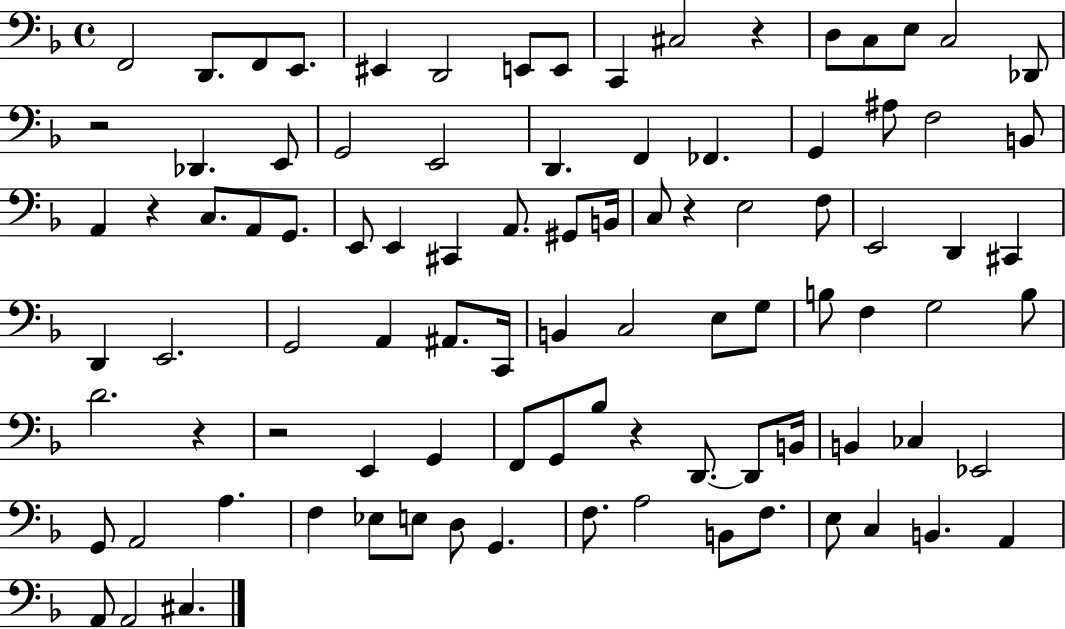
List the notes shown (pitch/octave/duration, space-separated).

F2/h D2/e. F2/e E2/e. E#2/q D2/h E2/e E2/e C2/q C#3/h R/q D3/e C3/e E3/e C3/h Db2/e R/h Db2/q. E2/e G2/h E2/h D2/q. F2/q Fb2/q. G2/q A#3/e F3/h B2/e A2/q R/q C3/e. A2/e G2/e. E2/e E2/q C#2/q A2/e. G#2/e B2/s C3/e R/q E3/h F3/e E2/h D2/q C#2/q D2/q E2/h. G2/h A2/q A#2/e. C2/s B2/q C3/h E3/e G3/e B3/e F3/q G3/h B3/e D4/h. R/q R/h E2/q G2/q F2/e G2/e Bb3/e R/q D2/e. D2/e B2/s B2/q Cb3/q Eb2/h G2/e A2/h A3/q. F3/q Eb3/e E3/e D3/e G2/q. F3/e. A3/h B2/e F3/e. E3/e C3/q B2/q. A2/q A2/e A2/h C#3/q.